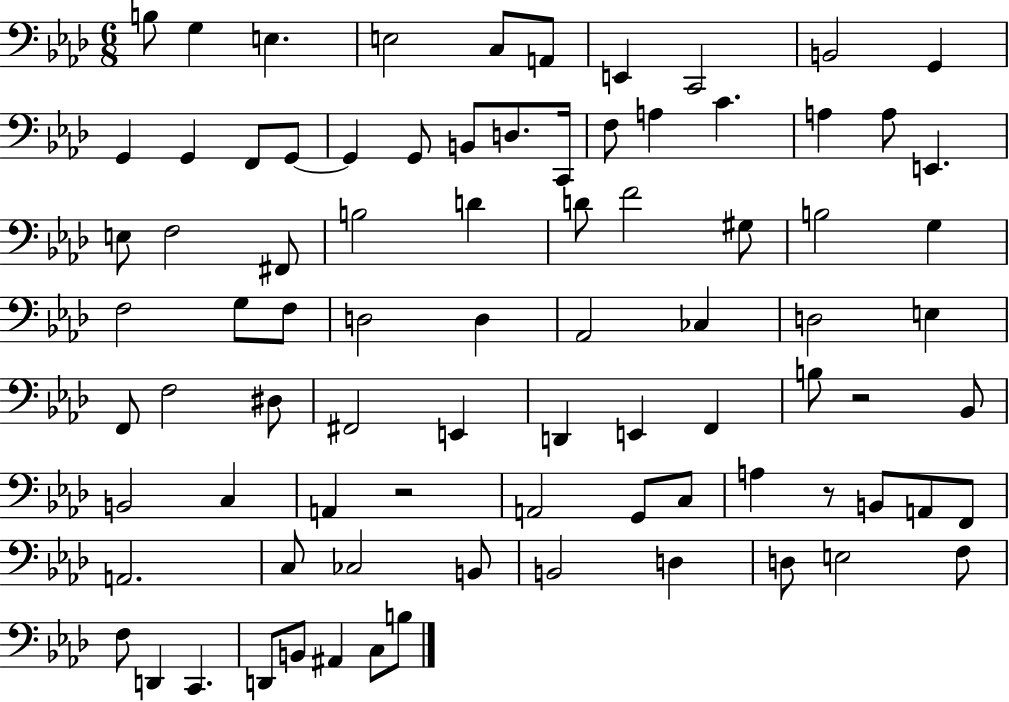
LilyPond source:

{
  \clef bass
  \numericTimeSignature
  \time 6/8
  \key aes \major
  b8 g4 e4. | e2 c8 a,8 | e,4 c,2 | b,2 g,4 | \break g,4 g,4 f,8 g,8~ | g,4 g,8 b,8 d8. c,16 | f8 a4 c'4. | a4 a8 e,4. | \break e8 f2 fis,8 | b2 d'4 | d'8 f'2 gis8 | b2 g4 | \break f2 g8 f8 | d2 d4 | aes,2 ces4 | d2 e4 | \break f,8 f2 dis8 | fis,2 e,4 | d,4 e,4 f,4 | b8 r2 bes,8 | \break b,2 c4 | a,4 r2 | a,2 g,8 c8 | a4 r8 b,8 a,8 f,8 | \break a,2. | c8 ces2 b,8 | b,2 d4 | d8 e2 f8 | \break f8 d,4 c,4. | d,8 b,8 ais,4 c8 b8 | \bar "|."
}